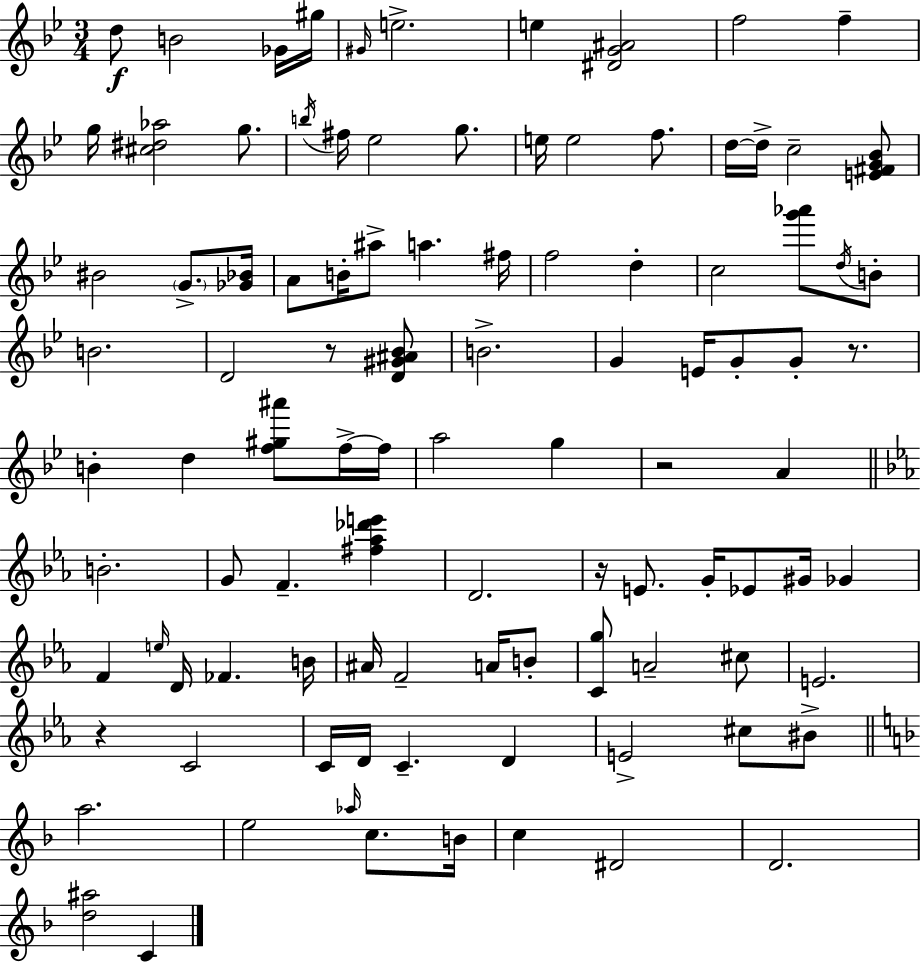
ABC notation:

X:1
T:
M:3/4
L:1/8
K:Gm
!f!d =B4 _G/2 ^g/2 | {^G/2} !accent!=e6 | =e2 [^DG^A]4 | f4 !tenuto!f2 |
g/2 [^c^d_a]4 g3/2 | {/=b/2} ^f/2 e4 g3/2 | =e/2 =e4 f3/2 | d/2- !accent!d/2 !tenuto!c4 [=E^FGB] |
^B4 !accent!G3/2 [_G_B]/2 | A .=B/2 !accent!^a =a3 ^f/2 | f4 .d2 | c4 [g'_a'] {/d/2} .=B |
=B6 | D4 z [D^G^AB] | !accent!=B6 | G2 =E/2 .G .G z3/2 |
.=B2 d2 [f^g^a'] !accent!f/2- f/2 | a4 g2 | z4 A2 ||
K:Eb
.=B6 | G !tenuto!F3 [^fa_d'=e']2 | D6 | z/2 =E3/2 .G/2 _E ^G/2 _G2 |
F2 {=e/2} D/2 _F3 =B/2 | ^A/2 !tenuto!F4 =A/2 .=B | [Cg] !tenuto!=A4 ^c | =E6 |
z2 C4 | C/2 D/2 !tenuto!C3 D2 | !accent!=E4 ^c !accent!^B ||
K:F
a6 | e4 {_a/2} c3/2 =B/2 | c2 ^D4 | D6 |
[d^a]4 C2 |]